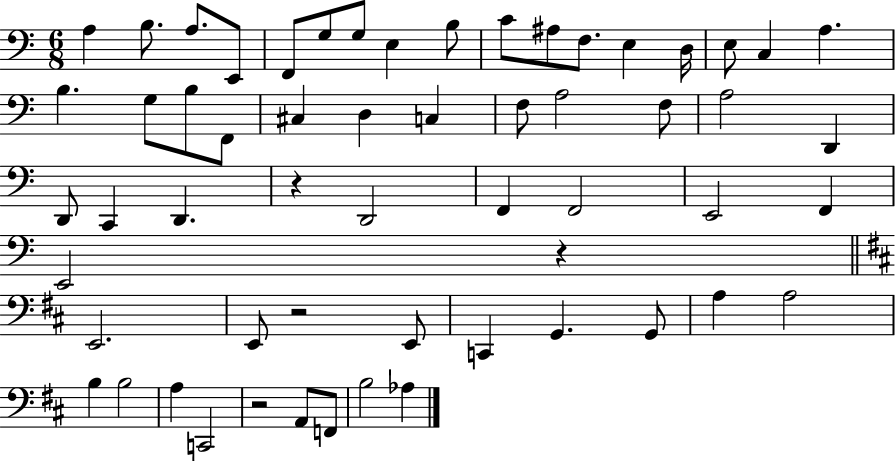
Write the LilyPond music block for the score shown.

{
  \clef bass
  \numericTimeSignature
  \time 6/8
  \key c \major
  a4 b8. a8. e,8 | f,8 g8 g8 e4 b8 | c'8 ais8 f8. e4 d16 | e8 c4 a4. | \break b4. g8 b8 f,8 | cis4 d4 c4 | f8 a2 f8 | a2 d,4 | \break d,8 c,4 d,4. | r4 d,2 | f,4 f,2 | e,2 f,4 | \break e,2 r4 | \bar "||" \break \key d \major e,2. | e,8 r2 e,8 | c,4 g,4. g,8 | a4 a2 | \break b4 b2 | a4 c,2 | r2 a,8 f,8 | b2 aes4 | \break \bar "|."
}